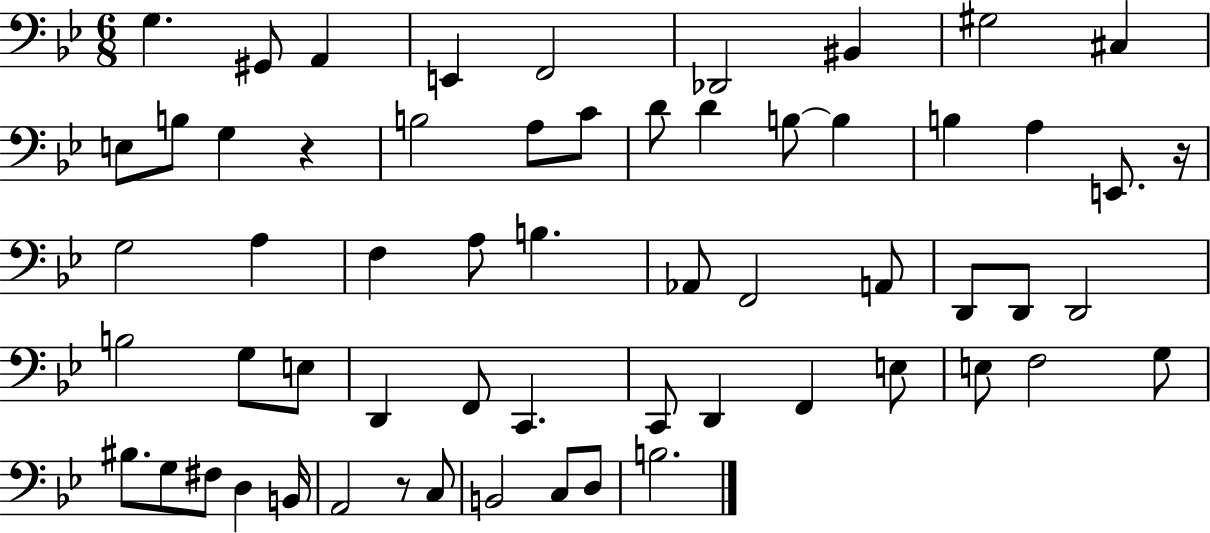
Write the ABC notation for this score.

X:1
T:
M:6/8
L:1/8
K:Bb clef=bass
G,3 ^G,, A,,2 | =E,,2 F,,4 | _D,,4 ^B,,2 | ^G,4 ^C,2 |
=E, =B, G,2 z2 | =B,4 A, C | D D2 =B,- =B,2 | =B,2 A,2 =E,,3/2 z/2 |
G,4 A,2 | F,2 A, =B,3 | _A,, F,,4 =A,, | D,, D,, D,,4 |
=B,4 G, =E, | D,,2 F,, C,,3 | C,, D,,2 F,,2 =E, | =E, F,4 G, |
^B,3/2 G, ^F, D,2 =B,,/2 | A,,4 z C, | =B,,4 C, D, | =B,6 |]